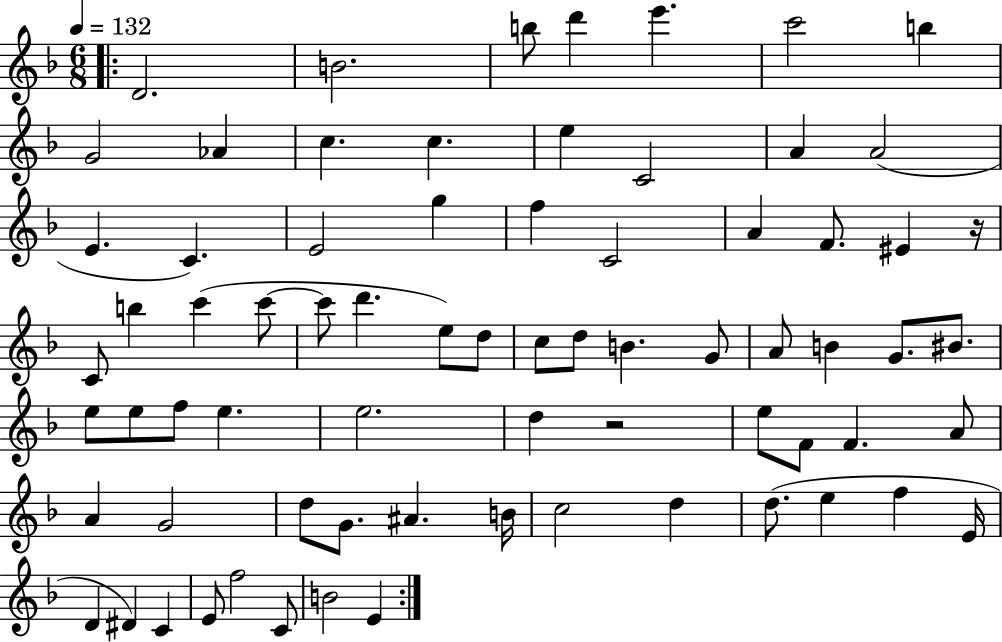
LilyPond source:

{
  \clef treble
  \numericTimeSignature
  \time 6/8
  \key f \major
  \tempo 4 = 132
  \repeat volta 2 { \bar ".|:" d'2. | b'2. | b''8 d'''4 e'''4. | c'''2 b''4 | \break g'2 aes'4 | c''4. c''4. | e''4 c'2 | a'4 a'2( | \break e'4. c'4.) | e'2 g''4 | f''4 c'2 | a'4 f'8. eis'4 r16 | \break c'8 b''4 c'''4( c'''8~ | c'''8 d'''4. e''8) d''8 | c''8 d''8 b'4. g'8 | a'8 b'4 g'8. bis'8. | \break e''8 e''8 f''8 e''4. | e''2. | d''4 r2 | e''8 f'8 f'4. a'8 | \break a'4 g'2 | d''8 g'8. ais'4. b'16 | c''2 d''4 | d''8.( e''4 f''4 e'16 | \break d'4 dis'4) c'4 | e'8 f''2 c'8 | b'2 e'4 | }
}